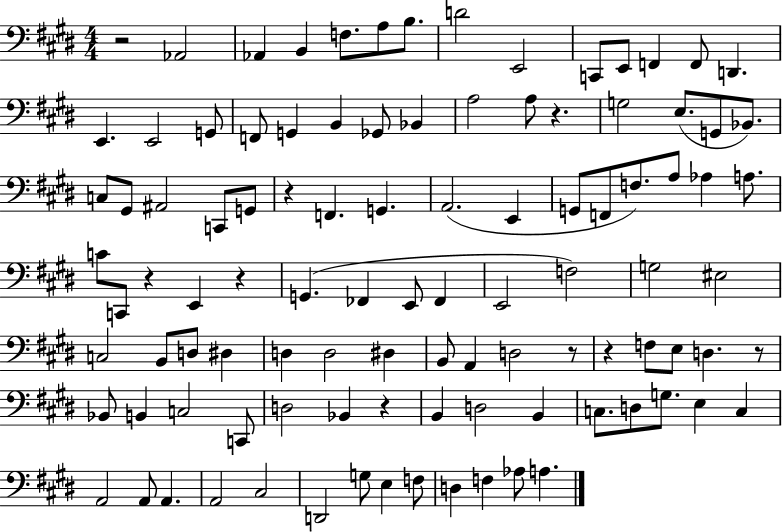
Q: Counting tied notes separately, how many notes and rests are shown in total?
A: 102